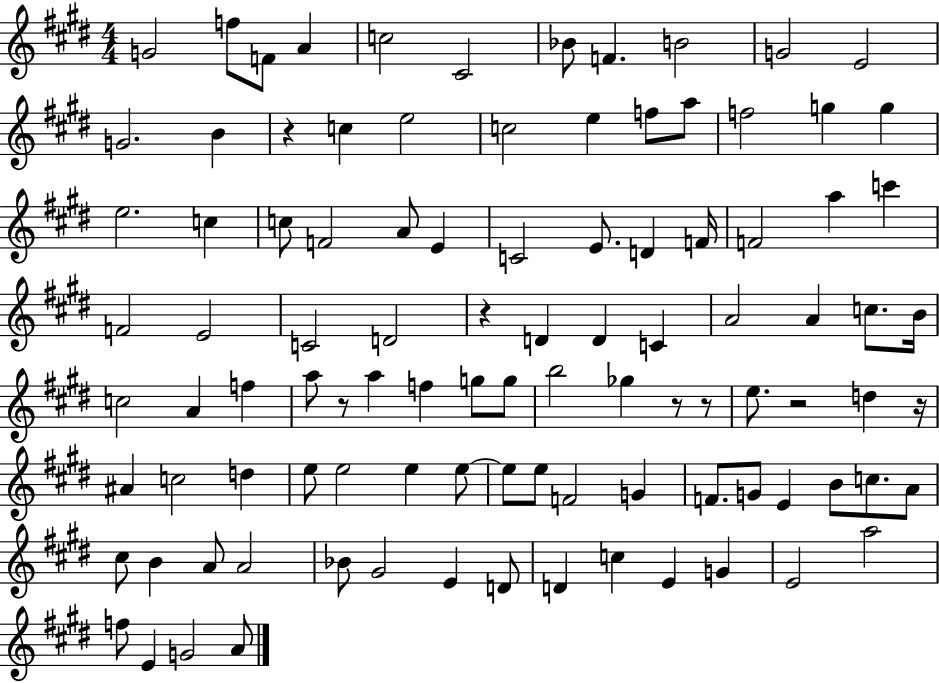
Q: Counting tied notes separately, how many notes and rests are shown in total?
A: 100